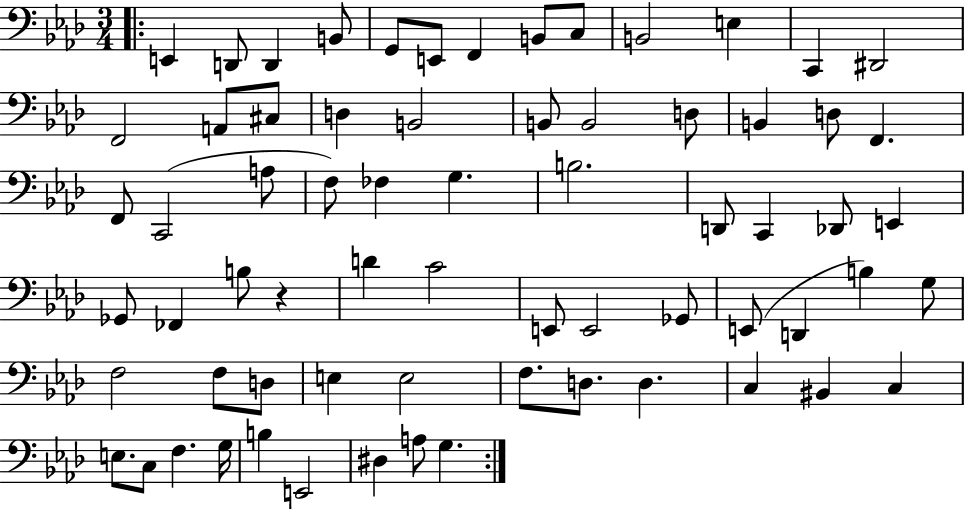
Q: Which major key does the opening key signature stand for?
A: Ab major